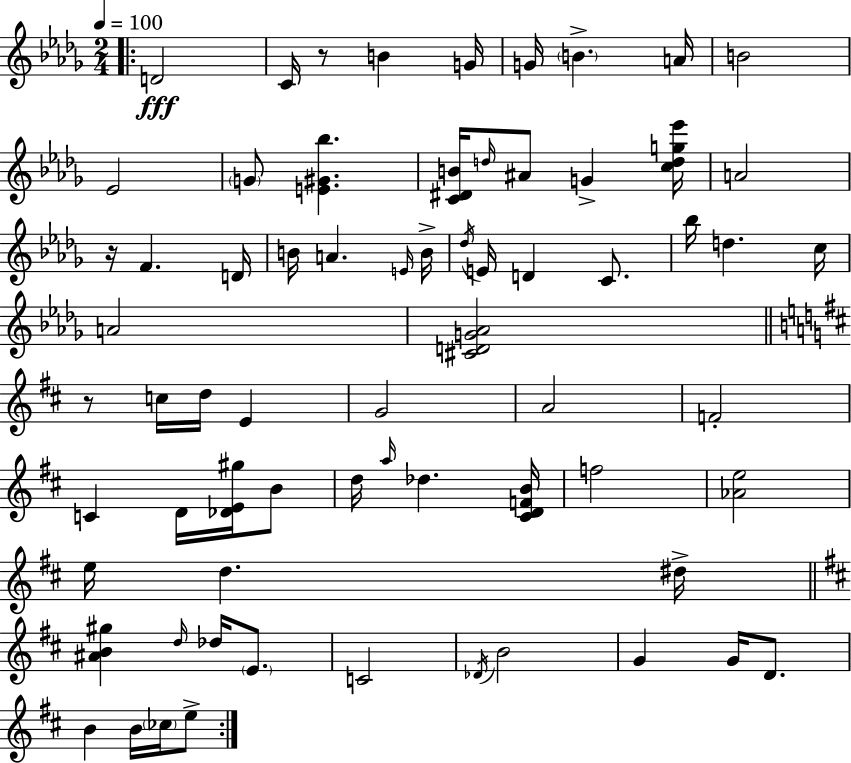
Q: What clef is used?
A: treble